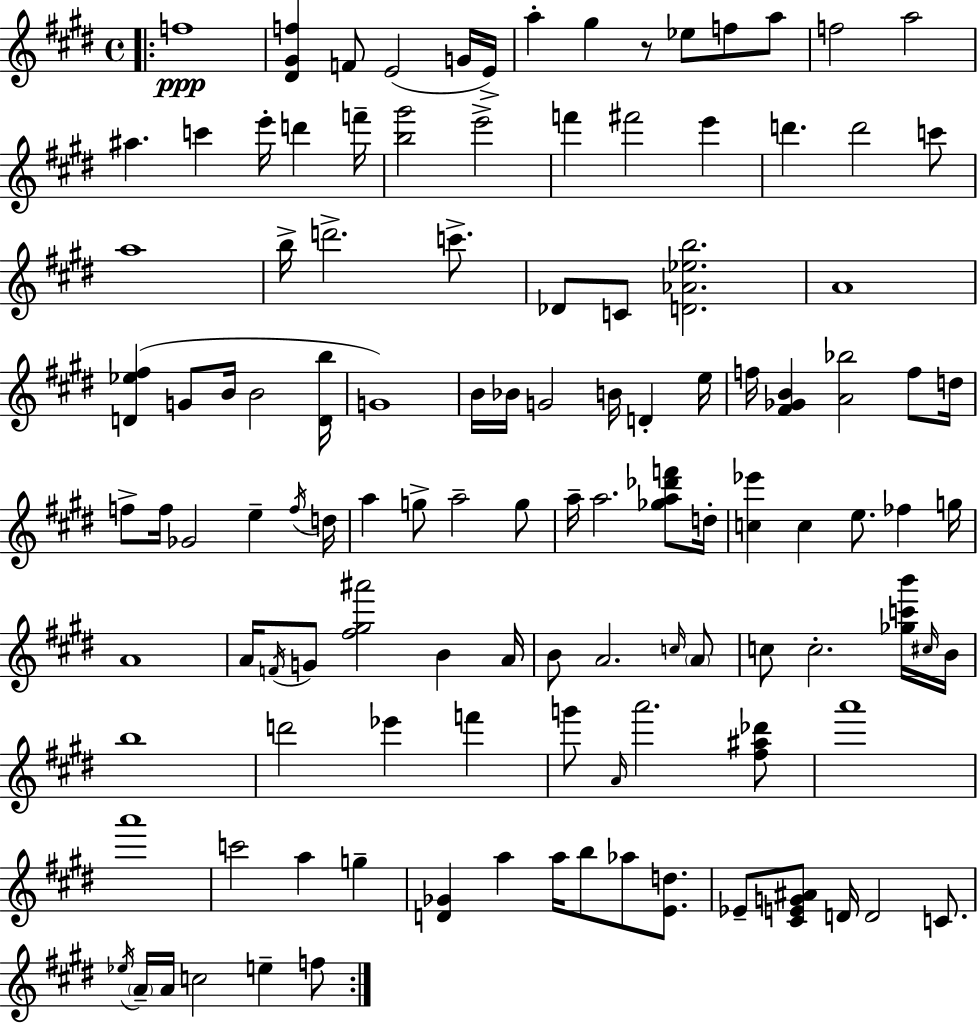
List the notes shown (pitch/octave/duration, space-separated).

F5/w [D#4,G#4,F5]/q F4/e E4/h G4/s E4/s A5/q G#5/q R/e Eb5/e F5/e A5/e F5/h A5/h A#5/q. C6/q E6/s D6/q F6/s [B5,G#6]/h E6/h F6/q F#6/h E6/q D6/q. D6/h C6/e A5/w B5/s D6/h. C6/e. Db4/e C4/e [D4,Ab4,Eb5,B5]/h. A4/w [D4,Eb5,F#5]/q G4/e B4/s B4/h [D4,B5]/s G4/w B4/s Bb4/s G4/h B4/s D4/q E5/s F5/s [F#4,Gb4,B4]/q [A4,Bb5]/h F5/e D5/s F5/e F5/s Gb4/h E5/q {F5/s} D5/s A5/q G5/e A5/h G5/e A5/s A5/h. [Gb5,A5,Db6,F6]/e D5/s [C5,Eb6]/q C5/q E5/e. Fb5/q G5/s A4/w A4/s {F4/s} G4/e [F#5,G#5,A#6]/h B4/q A4/s B4/e A4/h. {C5/s} A4/e C5/e C5/h. [Gb5,C6,B6]/s {C#5/s} B4/s B5/w D6/h Eb6/q F6/q G6/e {A4/s} A6/h. [F#5,A#5,Db6]/e A6/w A6/w C6/h A5/q G5/q [D4,Gb4]/q A5/q A5/s B5/e Ab5/e [E4,D5]/e. Eb4/e [C#4,E4,G4,A#4]/e D4/s D4/h C4/e. {Eb5/s} A4/s A4/s C5/h E5/q F5/e